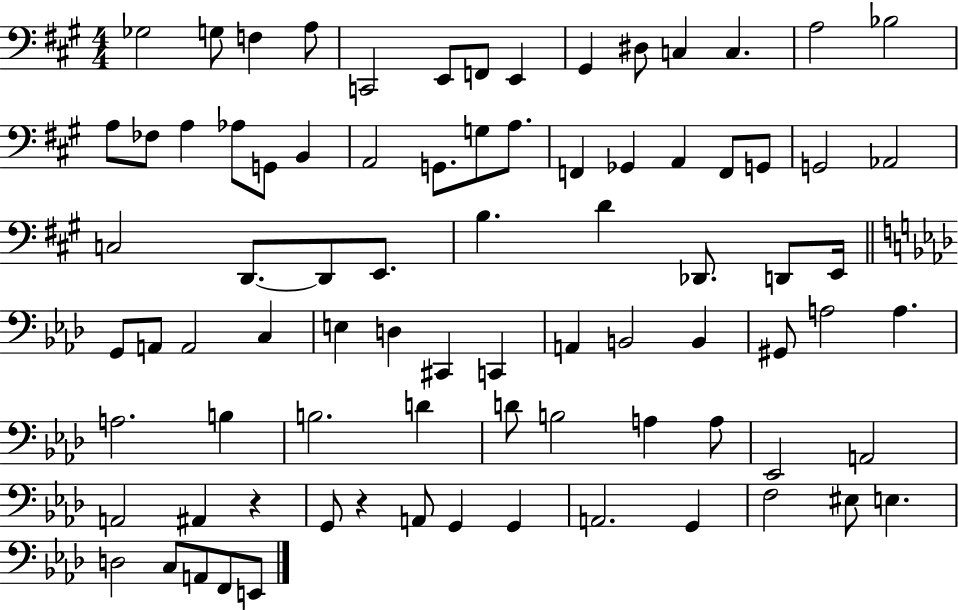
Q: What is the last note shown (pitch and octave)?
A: E2